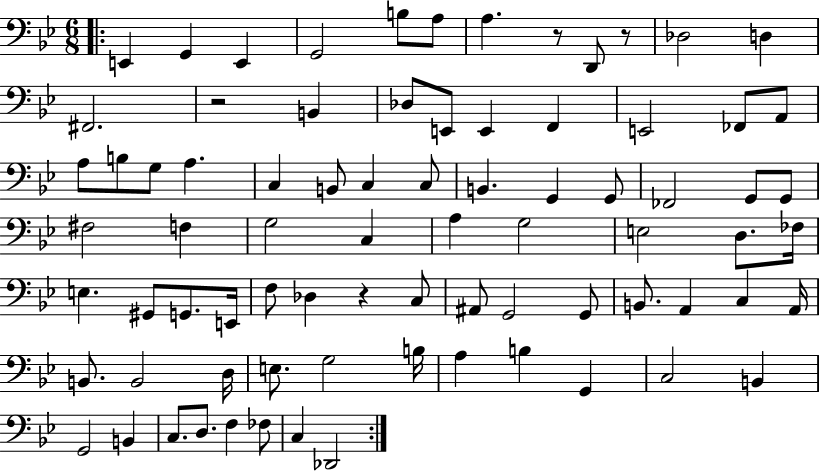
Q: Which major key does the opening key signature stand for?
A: Bb major